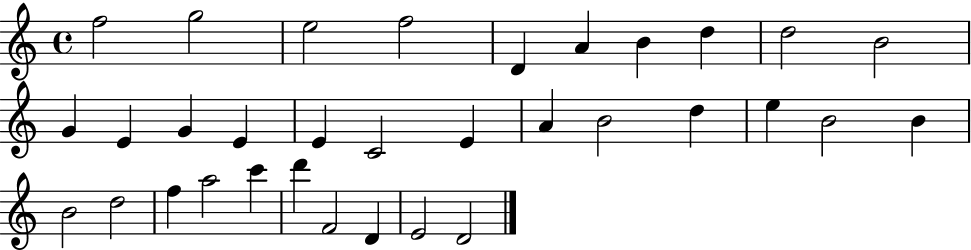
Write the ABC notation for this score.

X:1
T:
M:C
L:1/8
K:C
f4 g4 | e4 f4 | D2 A2 B2 d2 | d4 B4 |
G2 E2 G2 E2 | E2 C4 E2 | A2 B4 d2 | e2 B4 B2 |
B4 d4 | f2 a4 c'2 | d'2 F4 D2 | E4 D4 |]